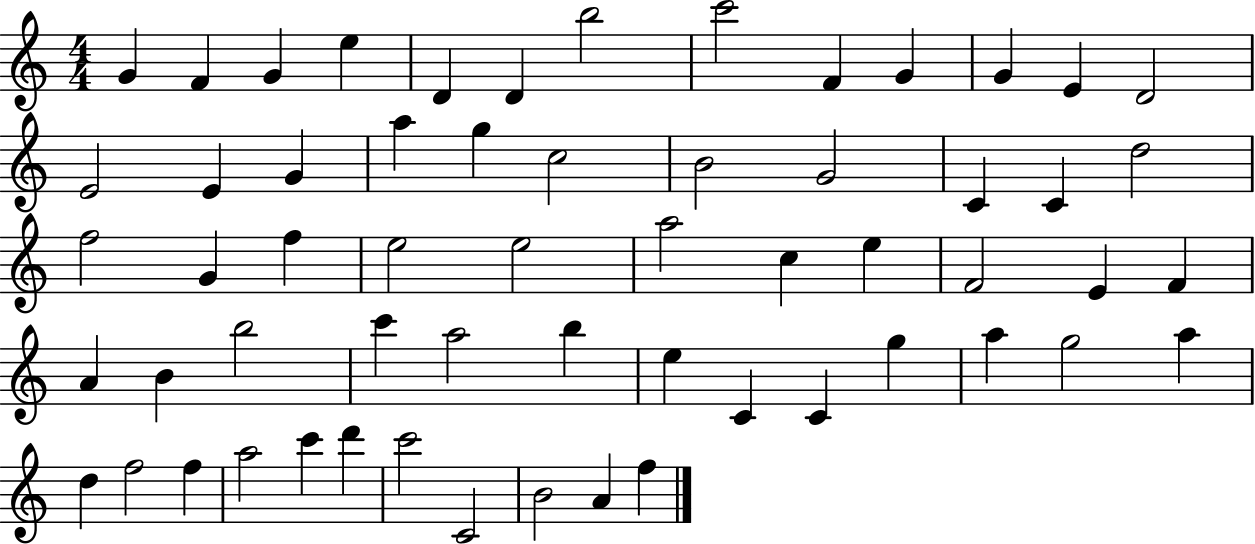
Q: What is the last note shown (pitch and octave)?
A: F5